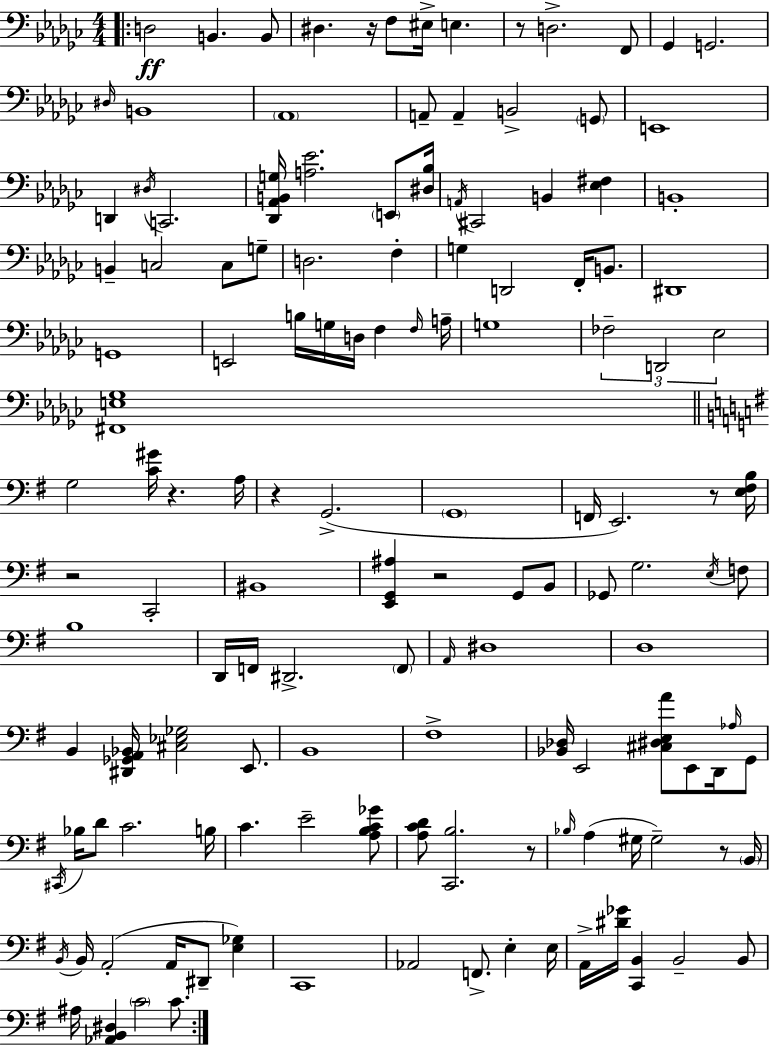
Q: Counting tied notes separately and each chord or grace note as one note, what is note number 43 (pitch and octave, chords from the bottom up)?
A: G2